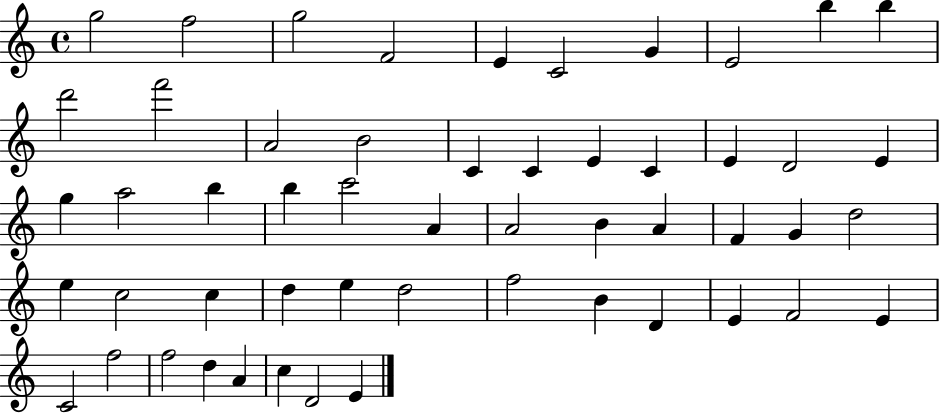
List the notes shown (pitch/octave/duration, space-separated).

G5/h F5/h G5/h F4/h E4/q C4/h G4/q E4/h B5/q B5/q D6/h F6/h A4/h B4/h C4/q C4/q E4/q C4/q E4/q D4/h E4/q G5/q A5/h B5/q B5/q C6/h A4/q A4/h B4/q A4/q F4/q G4/q D5/h E5/q C5/h C5/q D5/q E5/q D5/h F5/h B4/q D4/q E4/q F4/h E4/q C4/h F5/h F5/h D5/q A4/q C5/q D4/h E4/q